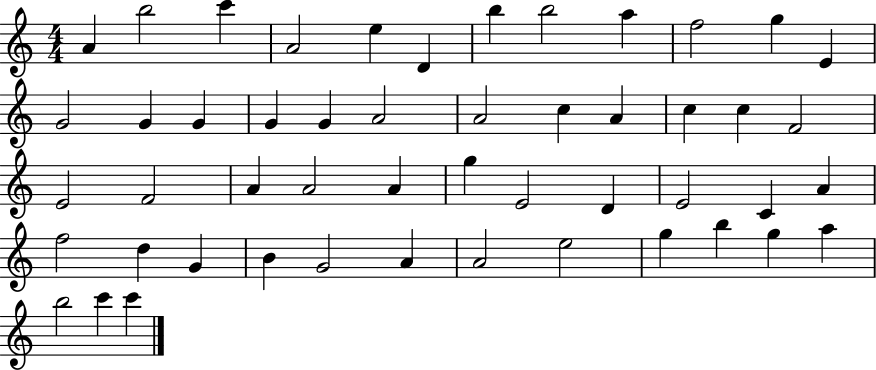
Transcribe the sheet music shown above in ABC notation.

X:1
T:
M:4/4
L:1/8
K:C
A2 b4 c'2 | A4 e2 D2 | b2 b4 a2 | f4 g2 E2 |
G4 G2 G2 | G2 G2 A4 | A4 c2 A2 | c2 c2 F4 |
E4 F4 | A2 A4 A2 | g2 E4 D2 | E4 C2 A2 |
f4 d2 G2 | B2 G4 A2 | A4 e4 | g2 b2 g2 a2 |
b4 c'2 c'2 |]